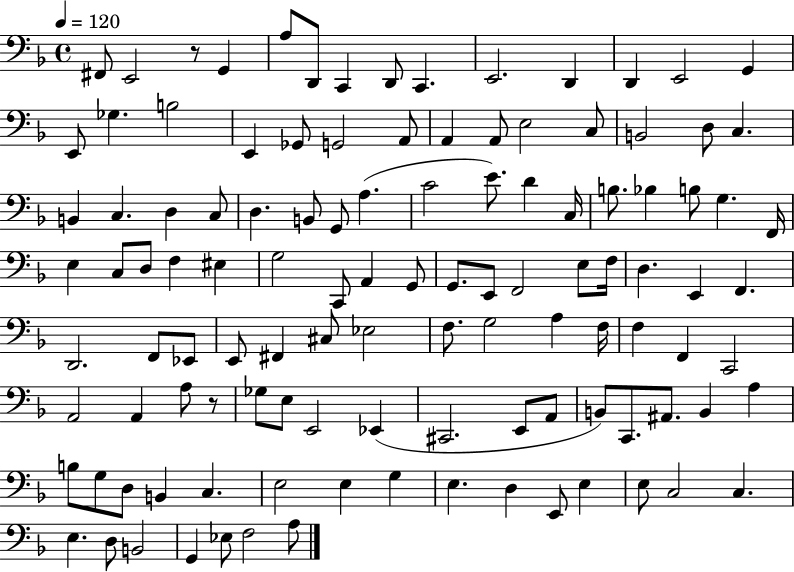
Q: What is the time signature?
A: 4/4